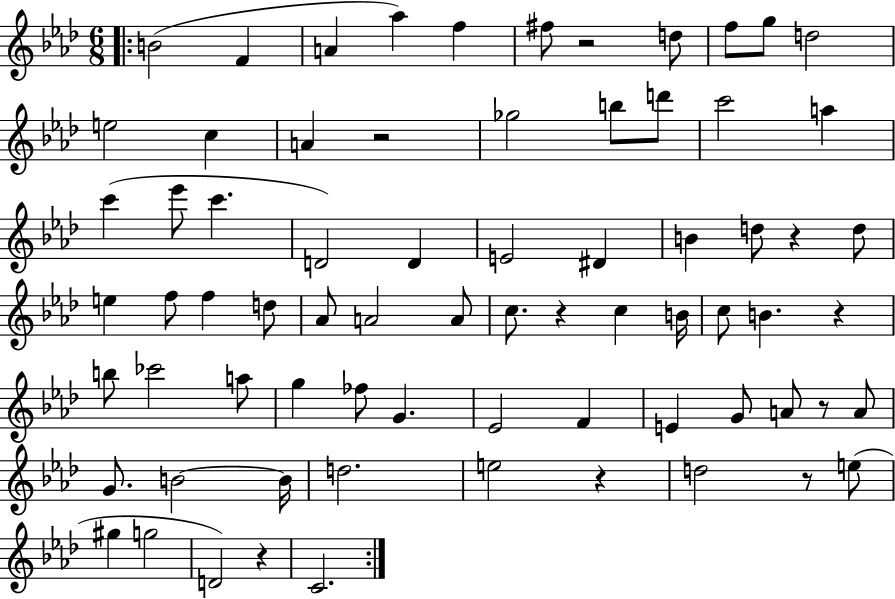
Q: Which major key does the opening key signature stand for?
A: Ab major